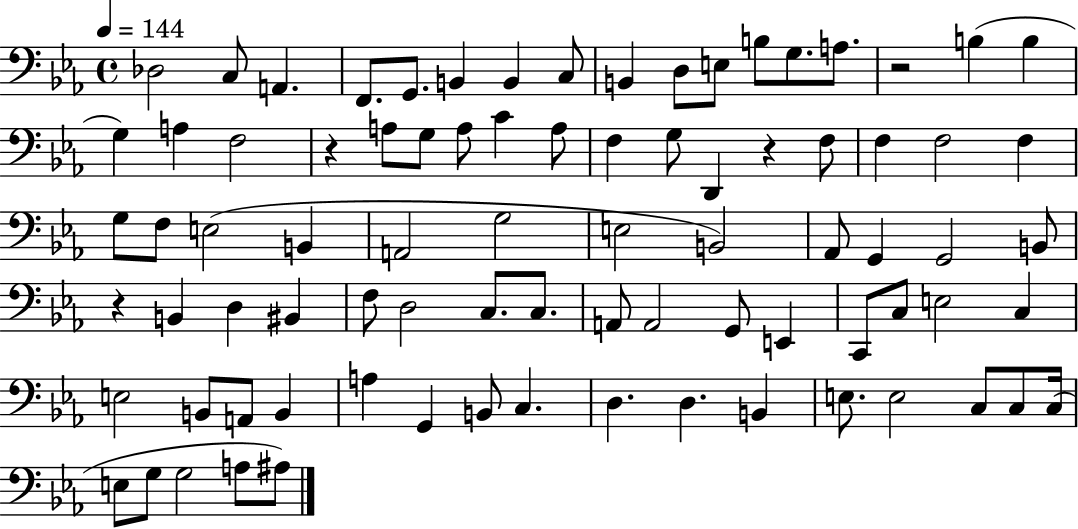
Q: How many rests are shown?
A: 4